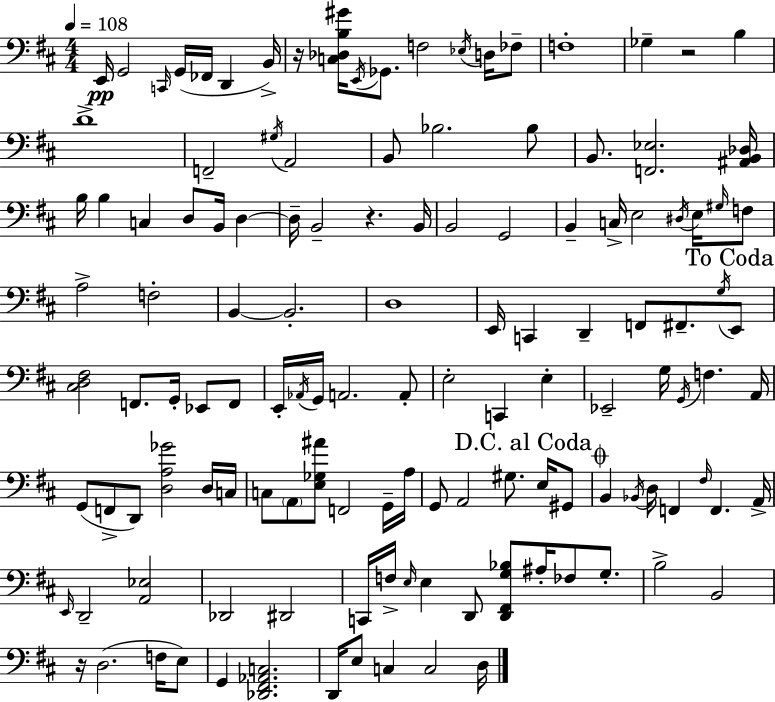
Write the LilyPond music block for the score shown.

{
  \clef bass
  \numericTimeSignature
  \time 4/4
  \key d \major
  \tempo 4 = 108
  e,16\pp g,2 \grace { c,16 }( g,16 fes,16 d,4 b,16->) | r16 <c des b gis'>16 \acciaccatura { e,16 } ges,8. f2 \acciaccatura { ees16 } d16 fes8-- | f1-. | ges4-- r2 b4 | \break d'1-> | f,2-- \acciaccatura { gis16 } a,2 | b,8 bes2. bes8 | b,8. <f, ees>2. <ais, b, des>16 | \break b16 b4 c4 d8 b,16 d4~ | d16-- b,2-- r4. b,16 | b,2 g,2 | b,4-- c16-> e2 \acciaccatura { dis16 } e16 \grace { gis16 } f8 | \break a2-> f2-. | b,4~ b,2.-. | d1 | e,16 c,4 d,4-- f,8 fis,8.-- \acciaccatura { g16 } e,8 | \break \once \override Score.RehearsalMark.break-visibility = #begin-of-line-invisible \once \override Score.RehearsalMark.self-alignment-X = #RIGHT \mark "To Coda" <cis d fis>2 f,8. g,16-. ees,8 f,8 | e,16-. \acciaccatura { aes,16 } g,16 a,2. a,8-. | e2-. c,4 e4-. | ees,2-- g16 \acciaccatura { g,16 } f4. a,16 | \break g,8( f,8-> d,8) <d a ges'>2 d16 c16 | c8 \parenthesize a,8 <e ges ais'>8 f,2 g,16-- a16 | g,8 a,2 gis8. e16 gis,8 | \once \override Score.RehearsalMark.break-visibility = #begin-of-line-invisible \once \override Score.RehearsalMark.self-alignment-X = #RIGHT \mark "D.C. al Coda" <>^\markup { \musicglyph "scripts.coda" } b,4 \acciaccatura { bes,16 } d16 f,4 \grace { fis16 } f,4. a,16-> | \break \grace { e,16 } d,2-- <a, ees>2 | des,2 dis,2 | c,16 f16-> \grace { e16 } e4 d,8 <d, fis, g bes>8 ais16-. fes8 g8.-. | b2-> b,2 | \break r16 d2.( f16 e8) | g,4 <des, fis, aes, c>2. | d,16 e8 c4 c2 d16 | \bar "|."
}